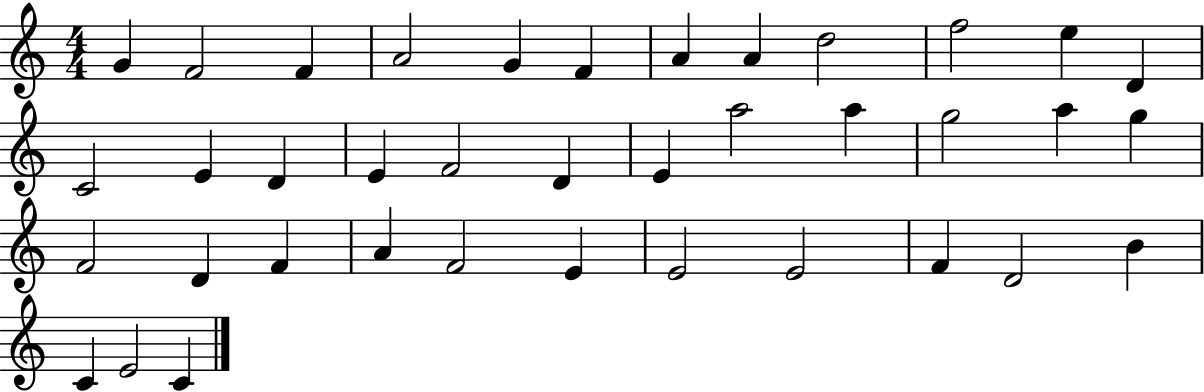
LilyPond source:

{
  \clef treble
  \numericTimeSignature
  \time 4/4
  \key c \major
  g'4 f'2 f'4 | a'2 g'4 f'4 | a'4 a'4 d''2 | f''2 e''4 d'4 | \break c'2 e'4 d'4 | e'4 f'2 d'4 | e'4 a''2 a''4 | g''2 a''4 g''4 | \break f'2 d'4 f'4 | a'4 f'2 e'4 | e'2 e'2 | f'4 d'2 b'4 | \break c'4 e'2 c'4 | \bar "|."
}